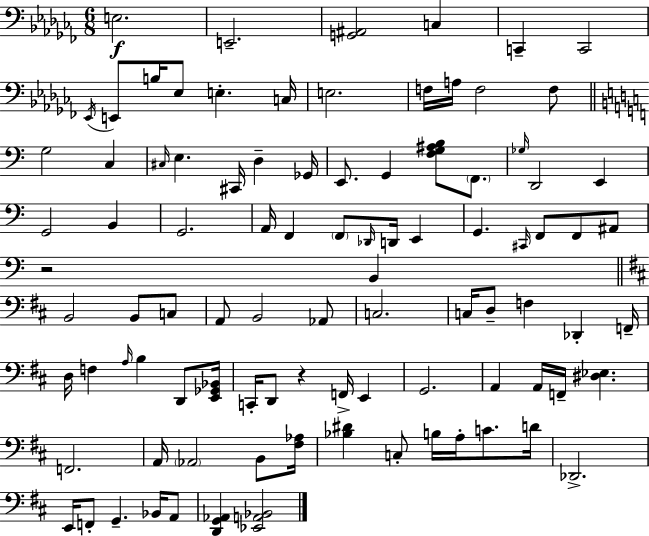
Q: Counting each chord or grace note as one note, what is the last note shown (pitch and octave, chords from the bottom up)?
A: [Eb2,A2,Bb2]